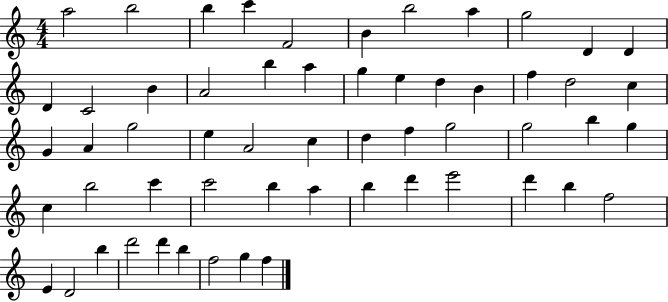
A5/h B5/h B5/q C6/q F4/h B4/q B5/h A5/q G5/h D4/q D4/q D4/q C4/h B4/q A4/h B5/q A5/q G5/q E5/q D5/q B4/q F5/q D5/h C5/q G4/q A4/q G5/h E5/q A4/h C5/q D5/q F5/q G5/h G5/h B5/q G5/q C5/q B5/h C6/q C6/h B5/q A5/q B5/q D6/q E6/h D6/q B5/q F5/h E4/q D4/h B5/q D6/h D6/q B5/q F5/h G5/q F5/q